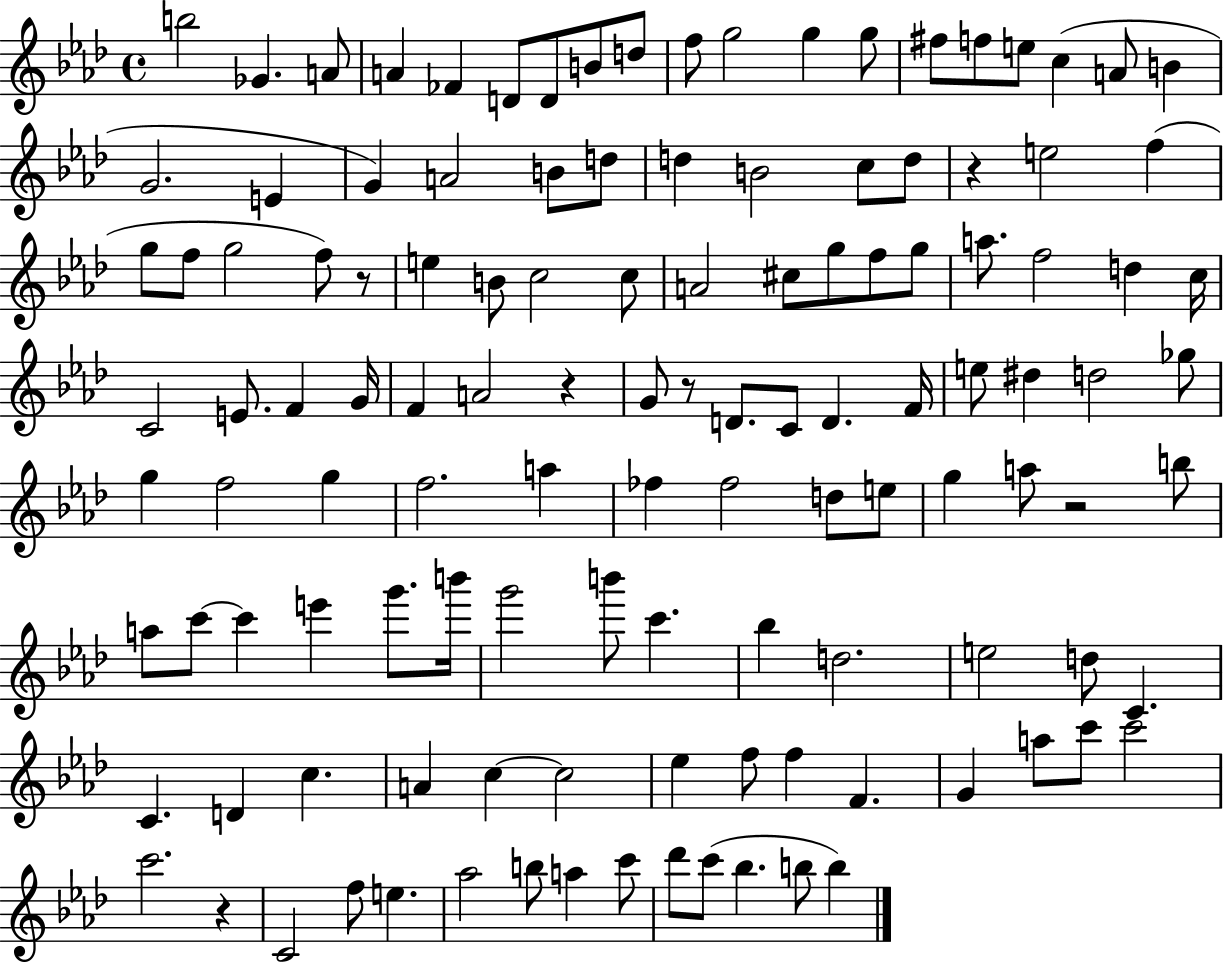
X:1
T:
M:C
L:1/8
K:Ab
=b4 _G3 =A | =A2 _F2 =D =D =B =d | f g4 g2 g | ^f =f =e (c2 =A =B2 |
G6 =E2 | G2) =A4 =B =d | =d2 =B4 c =d | z2 =e4 (f2 |
g f g4 f) z | =e2 =B c4 c | =A4 ^c g f g | =a3/2 f4 =d2 c/2 |
C4 =E3/2 F2 G/2 | F2 =A4 z2 | G z =D3/2 C =D3 F/2 | =e ^d2 =d4 _g |
g2 f4 g2 | f6 =a2 | _f2 _f4 =d =e | g2 =a z4 =b |
=a c'- c'2 =e'2 g'3/2 =b'/2 | g'4 =b' c'3 | b2 =d6 | =e4 =d C3 |
C3 =D2 c3 | =A2 c2- c4 | e2 f f2 F3 | G2 =a c' c'4 |
c'6 z2 | C4 f =e3 | a4 =b =a2 c' | d' (c' b3 =b =b2) |]